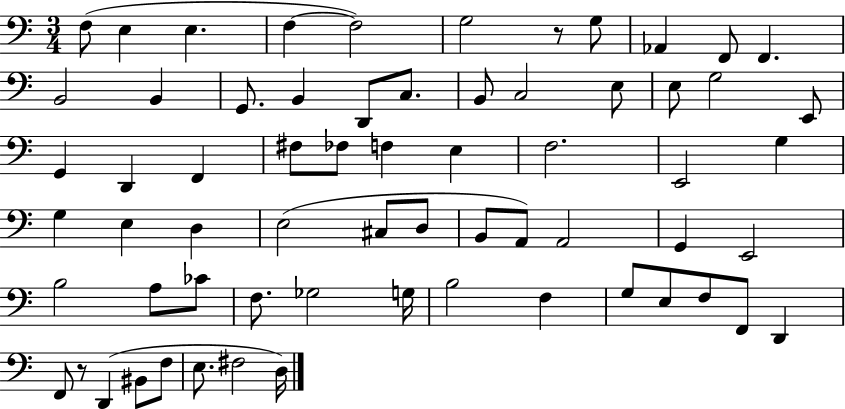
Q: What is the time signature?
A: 3/4